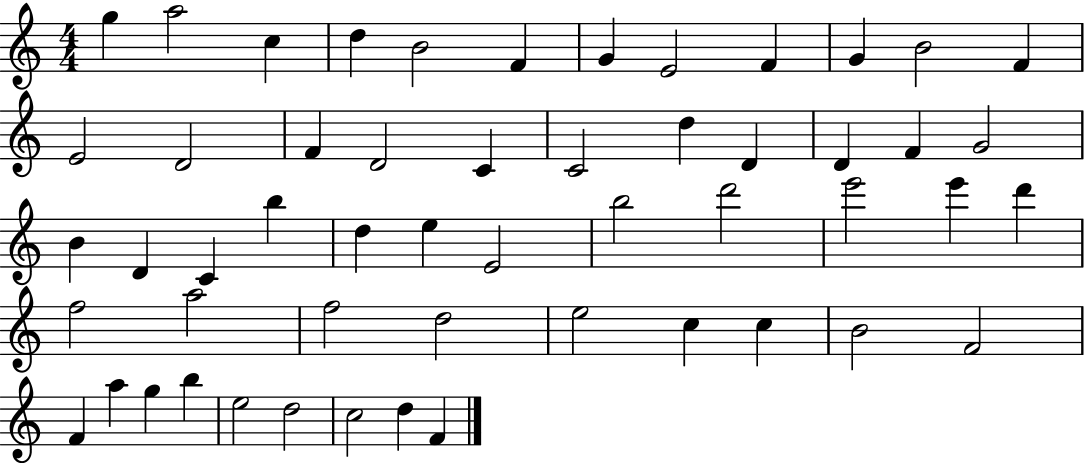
G5/q A5/h C5/q D5/q B4/h F4/q G4/q E4/h F4/q G4/q B4/h F4/q E4/h D4/h F4/q D4/h C4/q C4/h D5/q D4/q D4/q F4/q G4/h B4/q D4/q C4/q B5/q D5/q E5/q E4/h B5/h D6/h E6/h E6/q D6/q F5/h A5/h F5/h D5/h E5/h C5/q C5/q B4/h F4/h F4/q A5/q G5/q B5/q E5/h D5/h C5/h D5/q F4/q